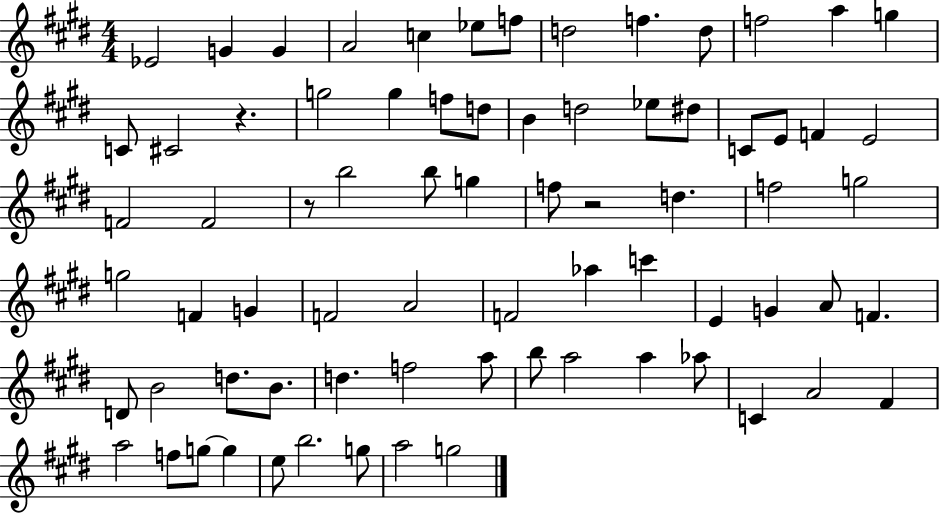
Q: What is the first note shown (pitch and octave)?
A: Eb4